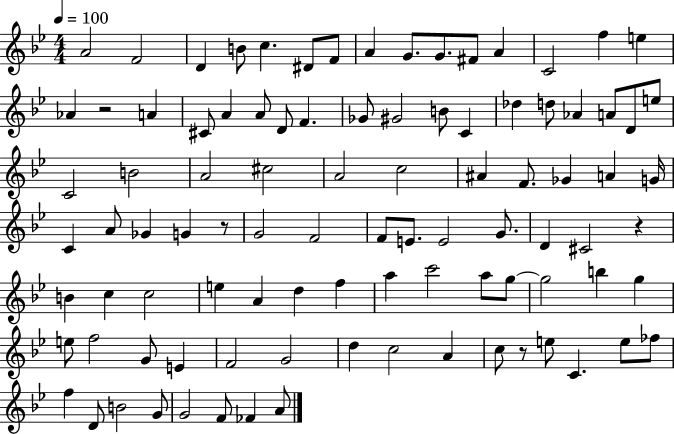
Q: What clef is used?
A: treble